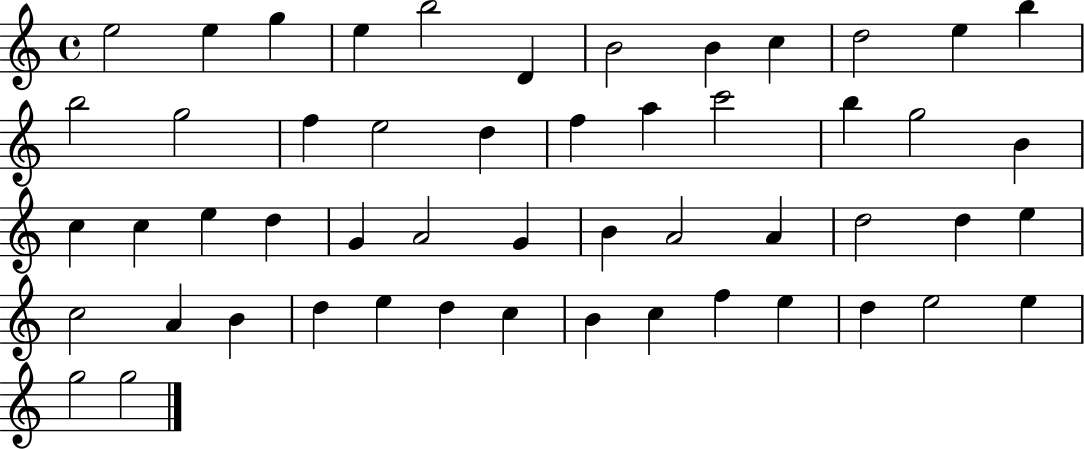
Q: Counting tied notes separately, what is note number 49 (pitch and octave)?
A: E5